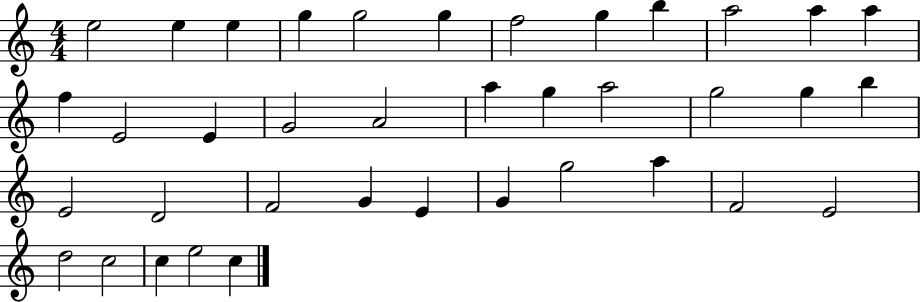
E5/h E5/q E5/q G5/q G5/h G5/q F5/h G5/q B5/q A5/h A5/q A5/q F5/q E4/h E4/q G4/h A4/h A5/q G5/q A5/h G5/h G5/q B5/q E4/h D4/h F4/h G4/q E4/q G4/q G5/h A5/q F4/h E4/h D5/h C5/h C5/q E5/h C5/q